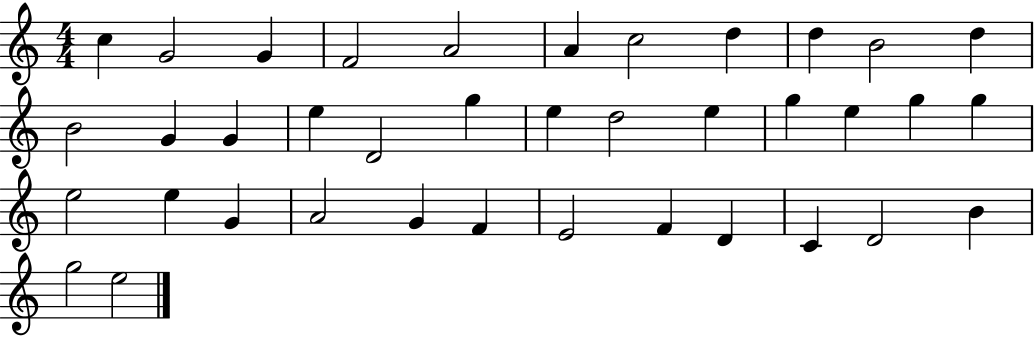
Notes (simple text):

C5/q G4/h G4/q F4/h A4/h A4/q C5/h D5/q D5/q B4/h D5/q B4/h G4/q G4/q E5/q D4/h G5/q E5/q D5/h E5/q G5/q E5/q G5/q G5/q E5/h E5/q G4/q A4/h G4/q F4/q E4/h F4/q D4/q C4/q D4/h B4/q G5/h E5/h